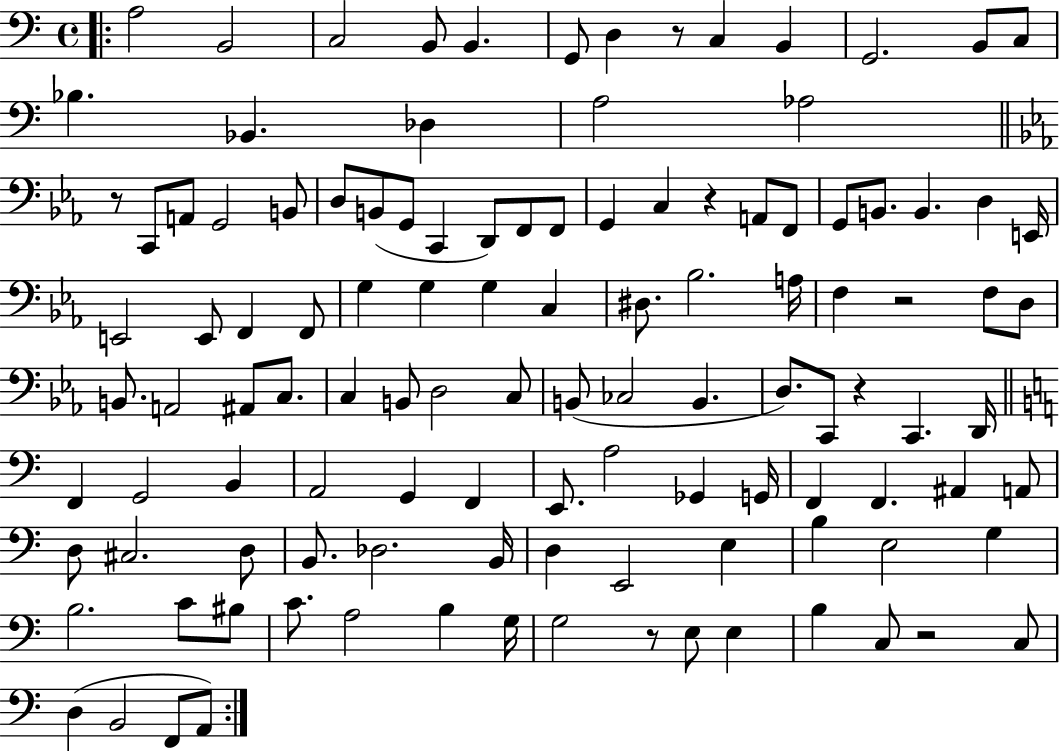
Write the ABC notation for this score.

X:1
T:
M:C
L:1/8
K:C clef=bass
|: A,4 B,,4 | C,4 B,, B,,3 | G,, D,2 z C,2 B,,2 | G,,6 B,, C, |
_B,3 _B,,3 _D,2 | A,4 _A,4 ||
K:Eb clef=bass
z C,, =A,, G,,4 =B,, | D, (=B,, G,, C,,2 D,,) F,, F,, | G,,2 C,2 z2 =A,, F,, | G,, =B,,3/2 =B,,3 D,2 =E,,/2 |
=E,,4 =E,, F,,2 F,, | G,2 G,2 G,2 C,2 | ^D,3/2 B,6 =A,/2 | F,2 z4 F, D, |
=B,,3/2 =A,,4 ^A,, C,3/2 | C,2 =B,, D,4 C, | (=B,, _C,4 =B,,3 | D,3/2) C,, z2 C,,3 D,,/2 ||
K:C clef=bass
F,,2 G,,4 B,,2 | A,,4 G,,2 F,,2 | E,,3/2 A,4 _G,,2 =G,,/2 | F,,2 F,,3 ^A,,2 =A,, |
D, ^C,6 D, | B,,3/2 _D,6 B,,/2 | D,2 E,,4 E,2 | B,2 E,4 G,2 |
B,6 C ^B, | C3/2 A,4 B,2 G,/2 | G,4 z E, E,2 | B,2 C, z4 C, |
(D,2 B,,4 F,, A,,) :|